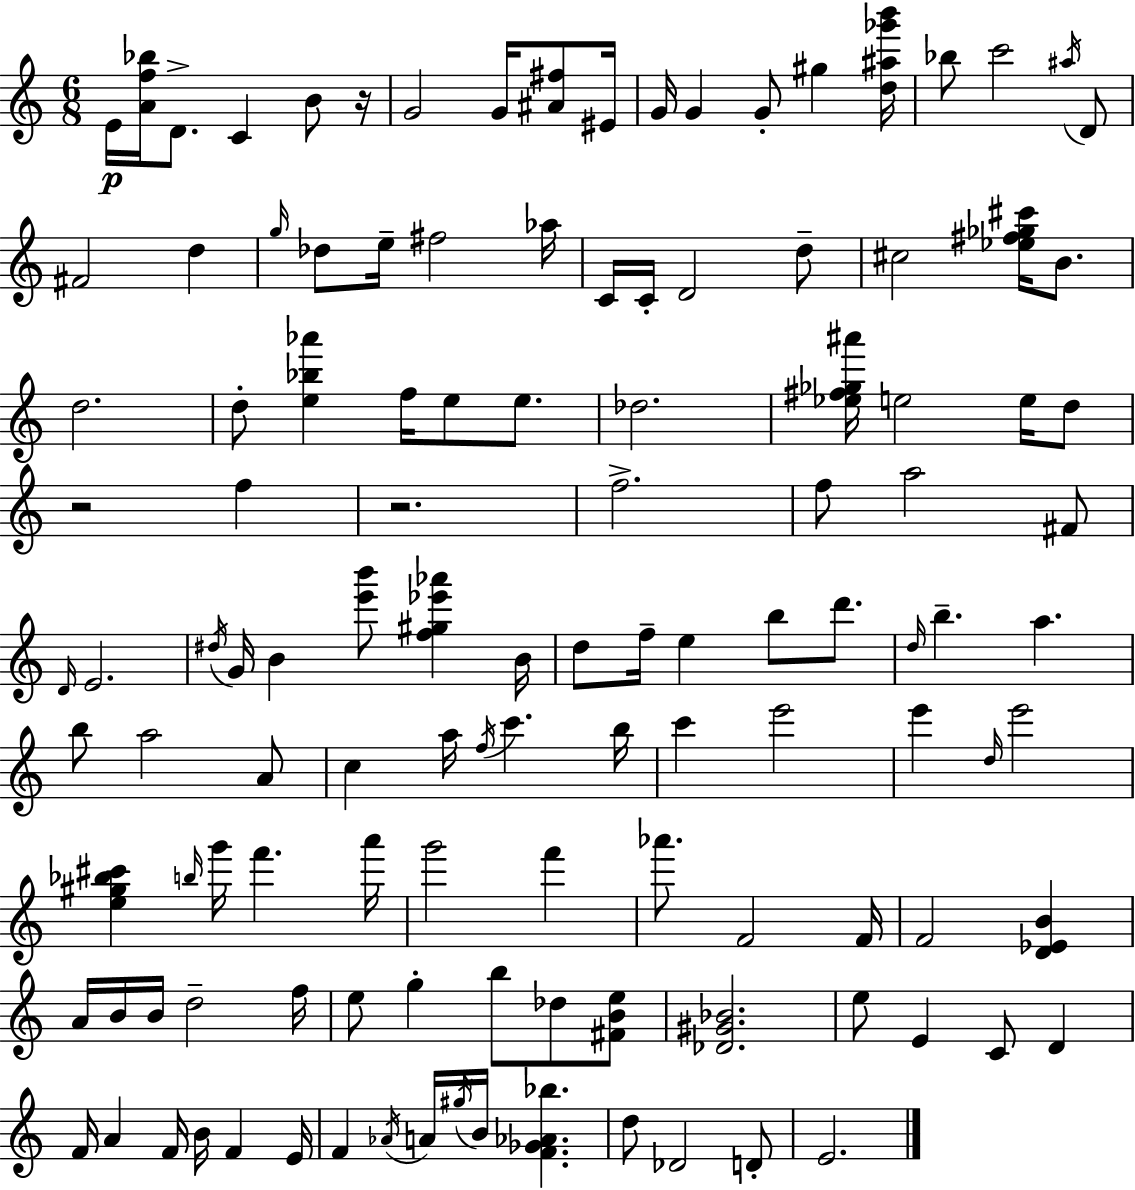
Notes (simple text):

E4/s [A4,F5,Bb5]/s D4/e. C4/q B4/e R/s G4/h G4/s [A#4,F#5]/e E#4/s G4/s G4/q G4/e G#5/q [D5,A#5,Gb6,B6]/s Bb5/e C6/h {A#5/s} D4/e F#4/h D5/q {G5/s} Db5/e E5/s F#5/h Ab5/s C4/s C4/s D4/h D5/e C#5/h [Eb5,F#5,Gb5,C#6]/s B4/e. D5/h. D5/e [E5,Bb5,Ab6]/q F5/s E5/e E5/e. Db5/h. [Eb5,F#5,Gb5,A#6]/s E5/h E5/s D5/e R/h F5/q R/h. F5/h. F5/e A5/h F#4/e {D4/s} E4/h. {D#5/s} G4/s B4/q [E6,B6]/e [F5,G#5,Eb6,Ab6]/q B4/s D5/e F5/s E5/q B5/e D6/e. {D5/s} B5/q. A5/q. B5/e A5/h A4/e C5/q A5/s {F5/s} C6/q. B5/s C6/q E6/h E6/q {D5/s} E6/h [E5,G#5,Bb5,C#6]/q {B5/s} G6/s F6/q. A6/s G6/h F6/q Ab6/e. F4/h F4/s F4/h [D4,Eb4,B4]/q A4/s B4/s B4/s D5/h F5/s E5/e G5/q B5/e Db5/e [F#4,B4,E5]/e [Db4,G#4,Bb4]/h. E5/e E4/q C4/e D4/q F4/s A4/q F4/s B4/s F4/q E4/s F4/q {Ab4/s} A4/s {G#5/s} B4/s [F4,Gb4,Ab4,Bb5]/q. D5/e Db4/h D4/e E4/h.